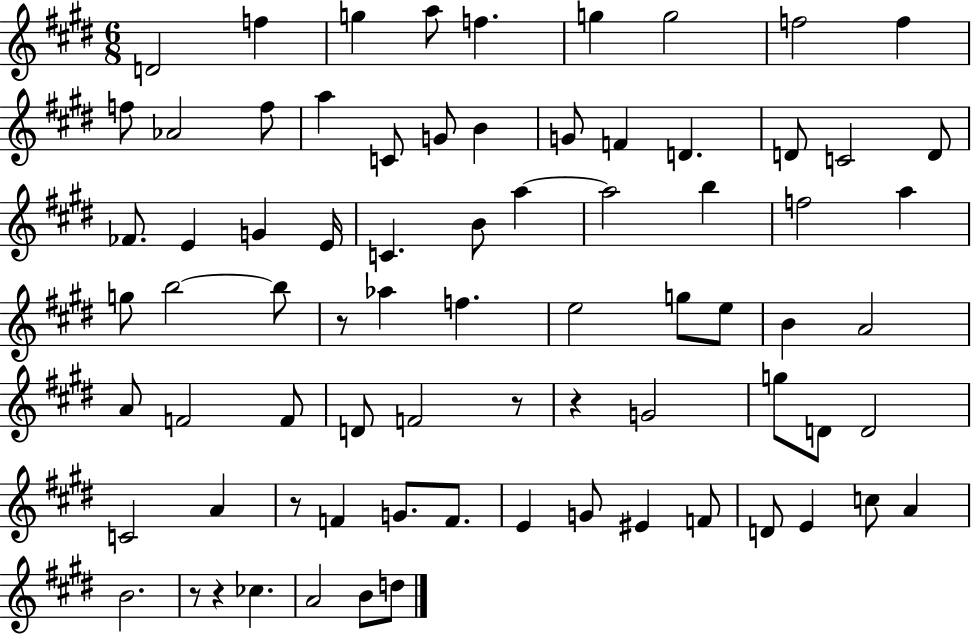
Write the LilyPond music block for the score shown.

{
  \clef treble
  \numericTimeSignature
  \time 6/8
  \key e \major
  d'2 f''4 | g''4 a''8 f''4. | g''4 g''2 | f''2 f''4 | \break f''8 aes'2 f''8 | a''4 c'8 g'8 b'4 | g'8 f'4 d'4. | d'8 c'2 d'8 | \break fes'8. e'4 g'4 e'16 | c'4. b'8 a''4~ | a''2 b''4 | f''2 a''4 | \break g''8 b''2~ b''8 | r8 aes''4 f''4. | e''2 g''8 e''8 | b'4 a'2 | \break a'8 f'2 f'8 | d'8 f'2 r8 | r4 g'2 | g''8 d'8 d'2 | \break c'2 a'4 | r8 f'4 g'8. f'8. | e'4 g'8 eis'4 f'8 | d'8 e'4 c''8 a'4 | \break b'2. | r8 r4 ces''4. | a'2 b'8 d''8 | \bar "|."
}